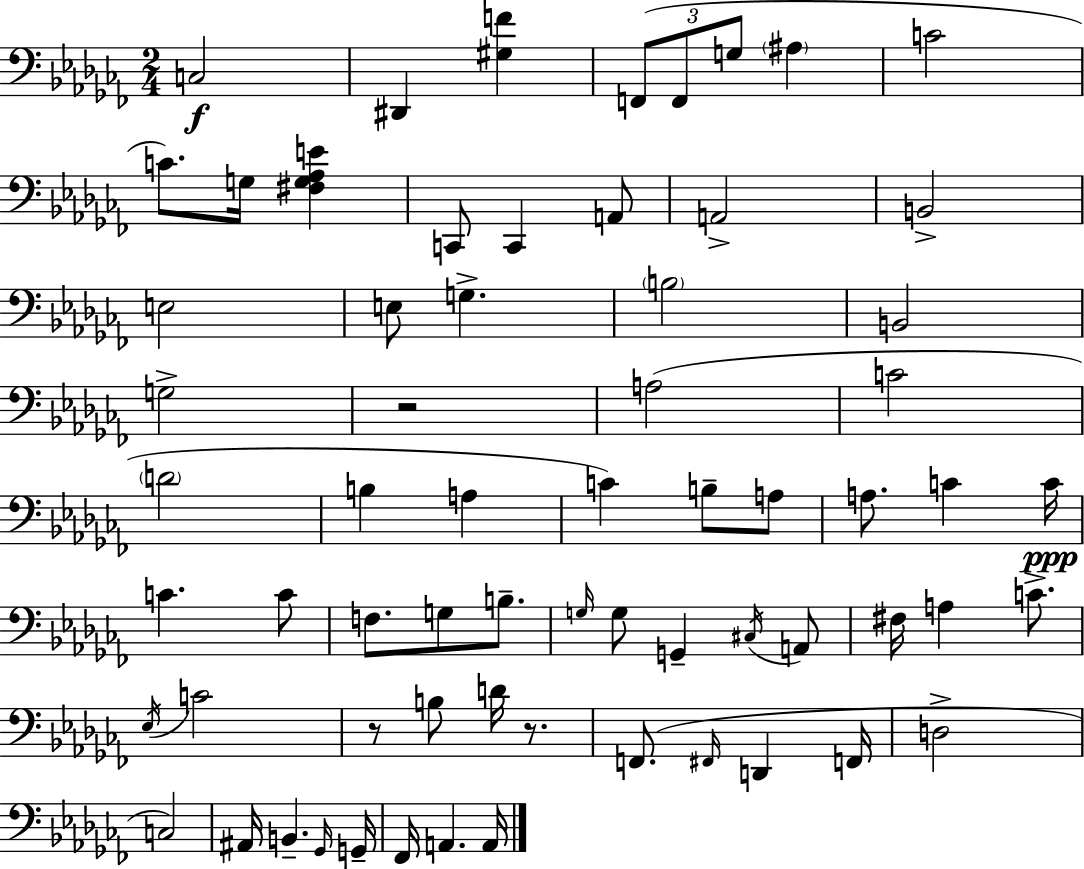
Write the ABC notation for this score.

X:1
T:
M:2/4
L:1/8
K:Abm clef=bass
!f!=C,4 | ^D,,2 [^G,=F]2 | (3(=F,, =F,, =G, ^A,2 | =C4 |
=C3/2) =G,/2 [^F,=G,A,=E]2 | =C,, =C,,2 =A,, | !accent!=A,,4 | !accent!=B,,4 |
=E,4 | =E, !accent!=G,3 | =B,4 | =B,,4 |
!accent!=G,4 | z4 | (=A,4 | =C4 |
=D4 | =B,2 =A,2 | =C2) !tenuto!=B, =A, | =A,3/2 =C2 !ppp!=C/2 |
=C3 =C | =F,3/2 =G, !tenuto!=B,3/2 | {=G,/2} =G, !tenuto!=G,,2 {/^C,/2} =A,, | ^F,/2 =A,2 !accent!=C3/2 |
{/E,/2} =C4 | z =B, =D/2 z3/2 | (=F,,3/2 {^F,,/2} =D,,2 =F,,/2 | !accent!=D,4 |
=C,4) | ^A,,/2 !tenuto!=B,,3 {G,,/2} !tenuto!=G,,/2 | F,,/2 =A,,3 =A,,/2 |]